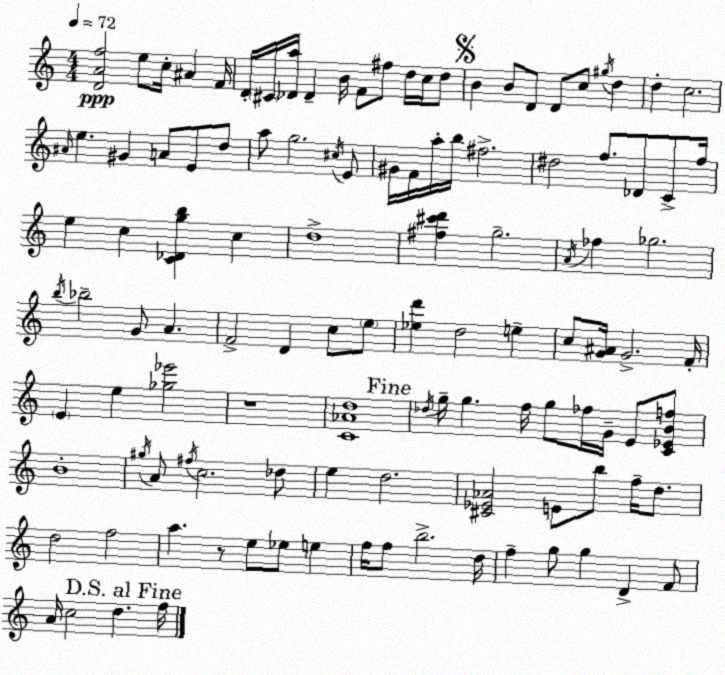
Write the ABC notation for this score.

X:1
T:
M:4/4
L:1/8
Q:1/4=72
K:Am
!ppp![DAf]4 e .c/2 ^A2 F/2 | .D/2 ^C/2 [_Da]/2 !tenuto!_D2 B/2 F ^f =d/2 =c/2 =d !segno!| B2 B D D c {/^g/2} d2 | .d2 c6 |
{^A/2} e3 ^G2 =A E d | a g6 {/^c/2} E | ^G/2 F/2 .a/2 b/2 !accent!^f6 | ^d4 f3/2 _D !accent!C f/2 |
e2 c2 [C_Dgb]2 c2 | !accent!d8 | [^f^c'd']2 !tenuto!g6 | {/A/2} _f2 _g6 |
{/b/2} !tenuto!_b4 G A3 | !accent!F4 D2 c e | [_ed']2 d4 !tenuto!=e2 | c [G^A]/2 !accent!G6 .F/2 |
E2 e2 [_g_e']4 | z8 | [C_Ad]8 "^Fine"| {/_d/2} !tenuto!g/2 g3 f/2 g _f/2 !tenuto!G/2 E [C_EB=f] |
.B8 | {/^g/2} A {/^f/2} c6 _d | e2 d6 | [^C_E_A]4 =E b !tenuto!f/2 d3/2 |
d4 f4 | a3 z e _e =e2 | f/2 f !accent!b6 d/2 | !tenuto!f2 g g2 !accent!D2 F |
A/2 c4 d3 f/2 "^D.S. al Fine"|]